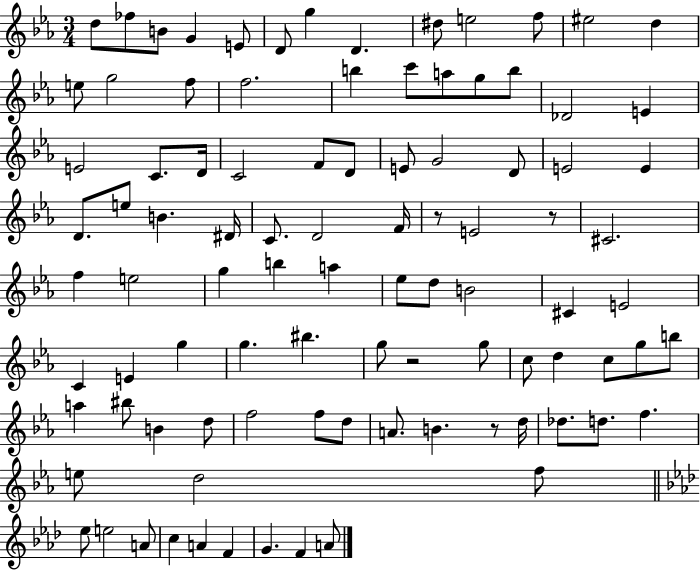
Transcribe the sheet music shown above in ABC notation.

X:1
T:
M:3/4
L:1/8
K:Eb
d _f =B G2 =E | D g2 D3 | ^d =e4 f | ^e4 d2 |
=e g4 f | f6 | =b2 c' =a g =b | _D4 =E2 |
=E4 C3/2 D/2 | C4 F D | =E G4 D | =E4 =E2 |
D3/2 =e =B3 ^D/2 | C3/2 D4 F/2 | z =E4 z | ^C6 |
f2 =e4 | g2 =b2 =a2 | e d =B4 | ^C2 =E4 |
C2 =E2 g2 | g3 ^b3 | g z4 g | c d2 c g =b |
=a2 ^b =B2 d | f4 f d | =A3/2 =B3 z d/2 | _d3/2 =d3/2 f3 |
=e d4 f ||
K:Ab
e =e4 =A | c2 =A2 F2 | G3 F2 =A |]